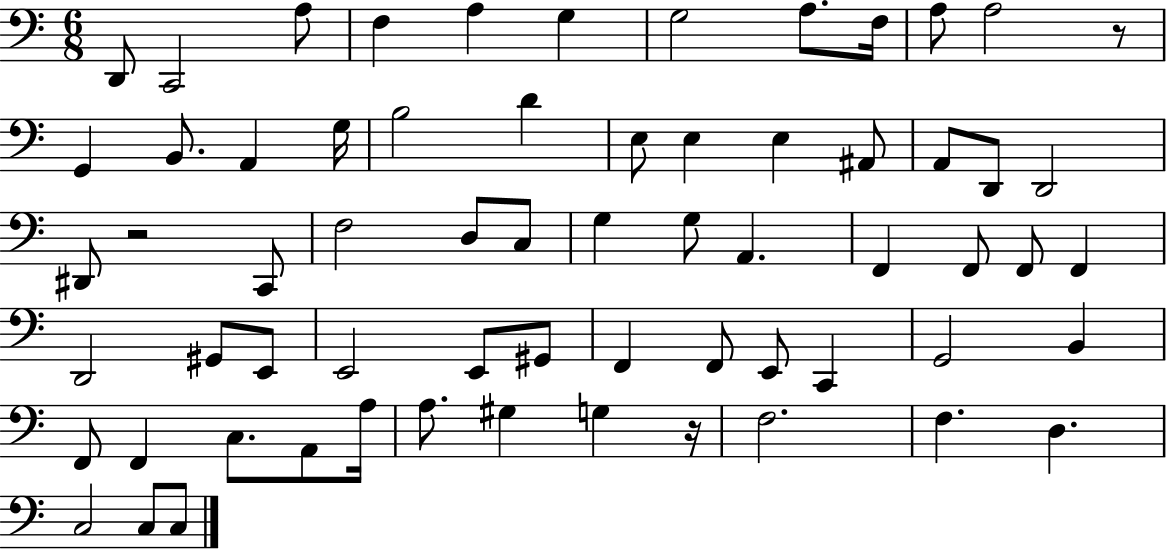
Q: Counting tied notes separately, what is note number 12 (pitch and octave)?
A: G2